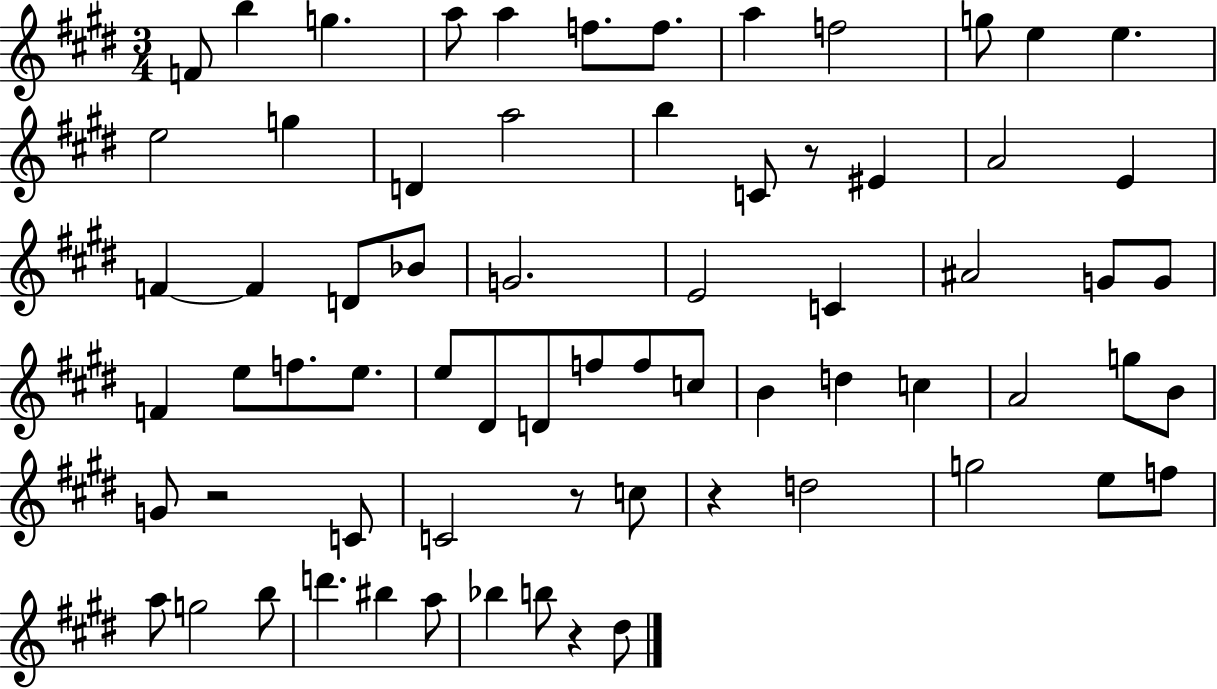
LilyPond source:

{
  \clef treble
  \numericTimeSignature
  \time 3/4
  \key e \major
  f'8 b''4 g''4. | a''8 a''4 f''8. f''8. | a''4 f''2 | g''8 e''4 e''4. | \break e''2 g''4 | d'4 a''2 | b''4 c'8 r8 eis'4 | a'2 e'4 | \break f'4~ f'4 d'8 bes'8 | g'2. | e'2 c'4 | ais'2 g'8 g'8 | \break f'4 e''8 f''8. e''8. | e''8 dis'8 d'8 f''8 f''8 c''8 | b'4 d''4 c''4 | a'2 g''8 b'8 | \break g'8 r2 c'8 | c'2 r8 c''8 | r4 d''2 | g''2 e''8 f''8 | \break a''8 g''2 b''8 | d'''4. bis''4 a''8 | bes''4 b''8 r4 dis''8 | \bar "|."
}